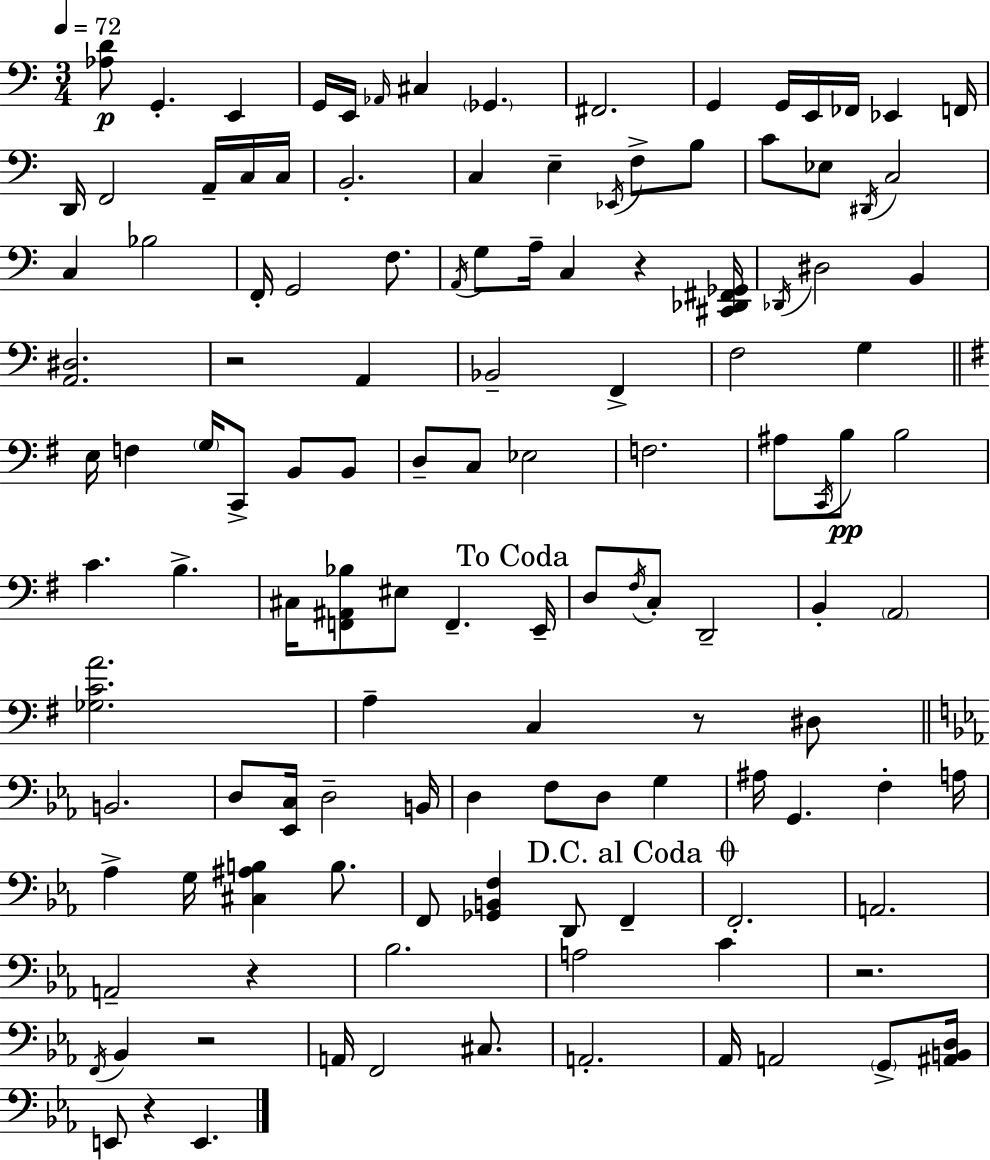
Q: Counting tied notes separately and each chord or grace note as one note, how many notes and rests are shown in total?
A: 126